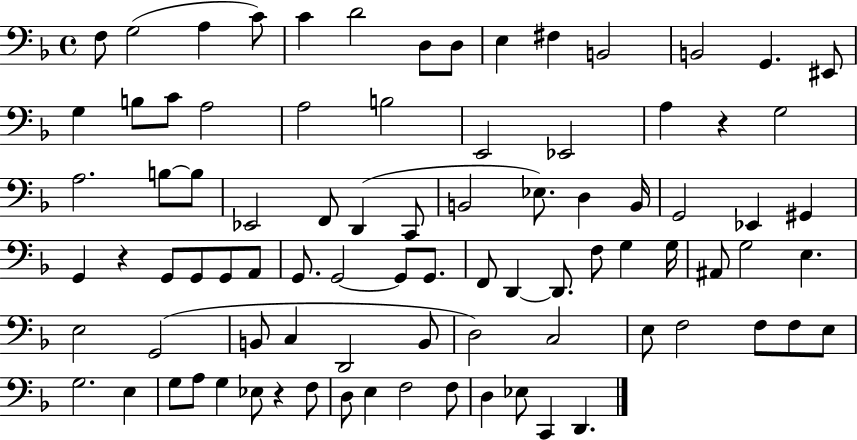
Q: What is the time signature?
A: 4/4